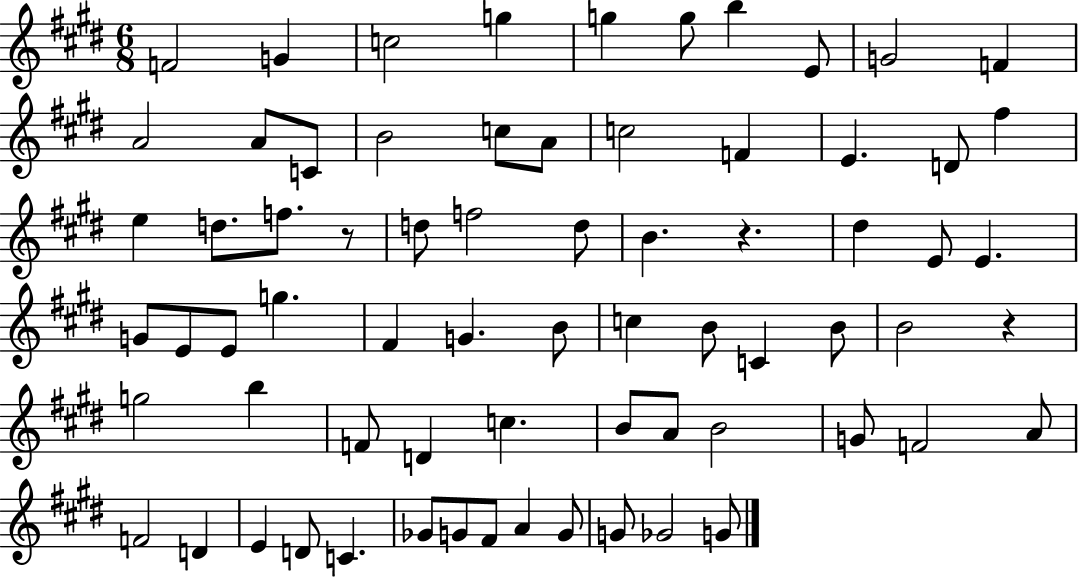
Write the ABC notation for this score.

X:1
T:
M:6/8
L:1/8
K:E
=F4 =G2 | =c4 =g2 | =g2 =g b2 E | =G4 =F2 |
A4 A =C | B4 =c A | =c4 =F2 | E3 =D f2 |
e2 =d3/2 =f3/2 z | =d =f4 =d | B3 z3 | d2 E E3 |
=G E E =g3 | F2 =G3 B | =c2 B =C2 B | B4 z2 |
=g4 b2 | =F =D2 =c3 | B A B4 | =G =F4 A |
=F4 =D2 | E2 =D =C3 | _G =G F A2 =G | =G _G4 =G |]